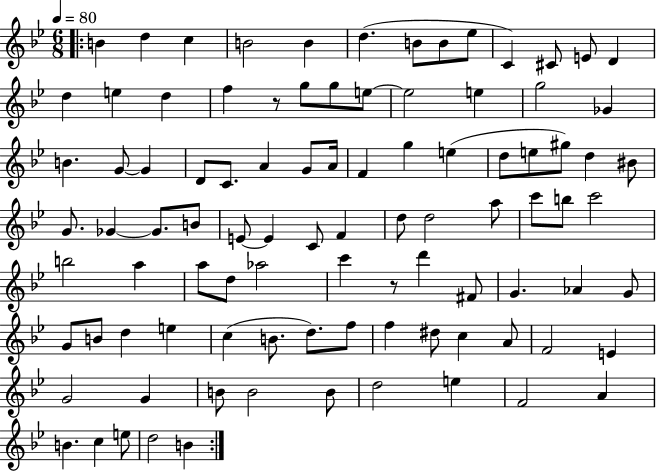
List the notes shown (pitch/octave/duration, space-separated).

B4/q D5/q C5/q B4/h B4/q D5/q. B4/e B4/e Eb5/e C4/q C#4/e E4/e D4/q D5/q E5/q D5/q F5/q R/e G5/e G5/e E5/e E5/h E5/q G5/h Gb4/q B4/q. G4/e G4/q D4/e C4/e. A4/q G4/e A4/s F4/q G5/q E5/q D5/e E5/e G#5/e D5/q B#4/e G4/e. Gb4/q Gb4/e. B4/e E4/e E4/q C4/e F4/q D5/e D5/h A5/e C6/e B5/e C6/h B5/h A5/q A5/e D5/e Ab5/h C6/q R/e D6/q F#4/e G4/q. Ab4/q G4/e G4/e B4/e D5/q E5/q C5/q B4/e. D5/e. F5/e F5/q D#5/e C5/q A4/e F4/h E4/q G4/h G4/q B4/e B4/h B4/e D5/h E5/q F4/h A4/q B4/q. C5/q E5/e D5/h B4/q